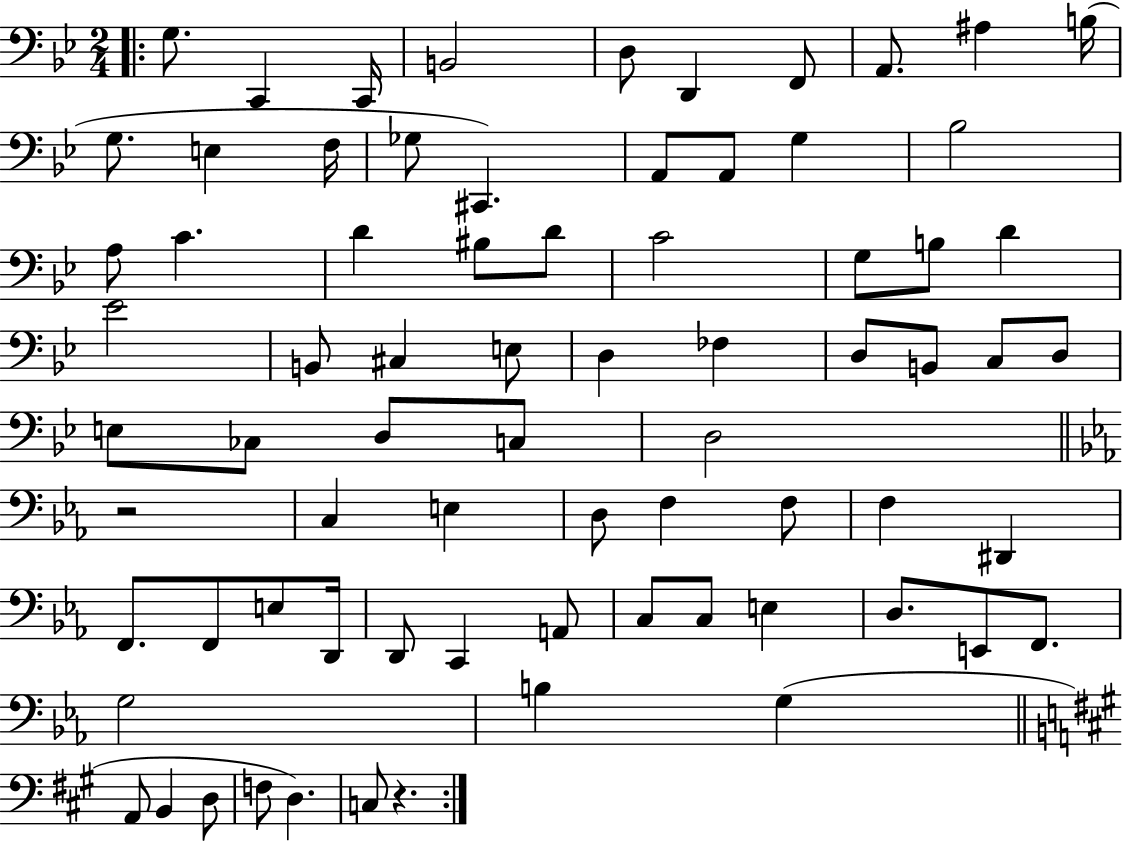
X:1
T:
M:2/4
L:1/8
K:Bb clef=bass
|: G,3/2 C,,2 C,,/2 | =B,,4 | D, D,,2 F,, | A,,3/2 ^A,2 (=B,/2 |
G,3/2 =E,2 F,/2 | _G, ^C,,3) | A,, A,, G,2 | B,4 |
A, C3 | D2 ^B, D | C4 | G, =B, D2 |
E4 | =B,, ^C,2 =E, | D,2 _F,2 | D, =B,, C, D, |
=E, _C, D, =C, | D,4 ||
K:Eb clef=bass
z4 | C,2 =E,2 | D, F,2 F, | F,2 ^D,,2 |
F,,3/2 F,, =E, D,,/2 | D,, C,,2 =A,, | C, C, =E,2 | D,3/2 =E,, F,,3/2 |
G,4 | =B,2 (G,2 ||
K:A clef=bass
A,, B,,2 D, | =F, D,3) | =C, z3 :|